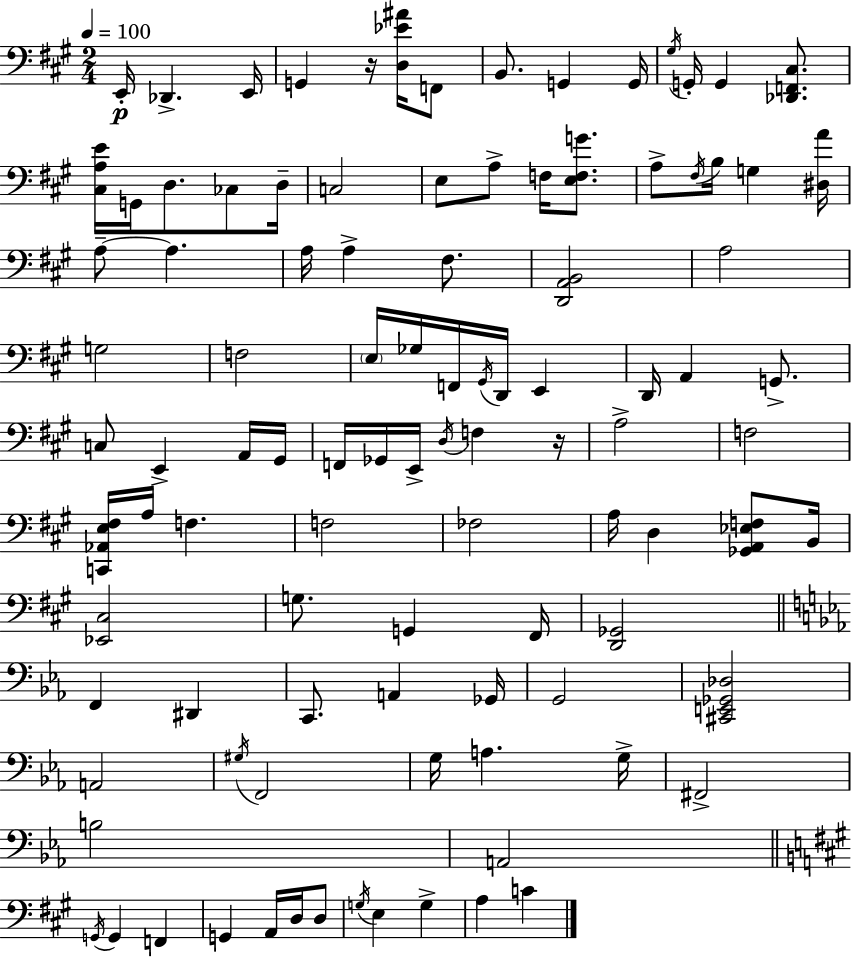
{
  \clef bass
  \numericTimeSignature
  \time 2/4
  \key a \major
  \tempo 4 = 100
  e,16-.\p des,4.-> e,16 | g,4 r16 <d ees' ais'>16 f,8 | b,8. g,4 g,16 | \acciaccatura { gis16 } g,16-. g,4 <des, f, cis>8. | \break <cis a e'>16 g,16 d8. ces8 d16-- | c2 | e8 a8-> f16 <e f g'>8. | a8-> \acciaccatura { fis16 } b16 g4 <dis a'>16 | \break a8--~ a4. | a16 a4-> fis8. | <d, a, b,>2 | a2 | \break g2 | f2 | \parenthesize e16 ges16 f,16 \acciaccatura { gis,16 } d,16 e,4 | d,16 a,4 g,8.-> | \break c8 e,4-> a,16 gis,16 | f,16 ges,16 e,16-> \acciaccatura { d16 } f4 r16 | a2-> | f2 | \break <c, aes, e fis>16 a16 f4. | f2 | fes2 | a16 d4 <ges, a, ees f>8 b,16 | \break <ees, cis>2 | g8. g,4 fis,16 | <d, ges,>2 | \bar "||" \break \key ees \major f,4 dis,4 | c,8. a,4 ges,16 | g,2 | <cis, e, ges, des>2 | \break a,2 | \acciaccatura { gis16 } f,2 | g16 a4. g16-> | fis,2-> | \break b2 | a,2 | \bar "||" \break \key a \major \acciaccatura { g,16 } g,4 f,4 | g,4 a,16 d16 d8 | \acciaccatura { g16 } e4 g4-> | a4 c'4 | \break \bar "|."
}